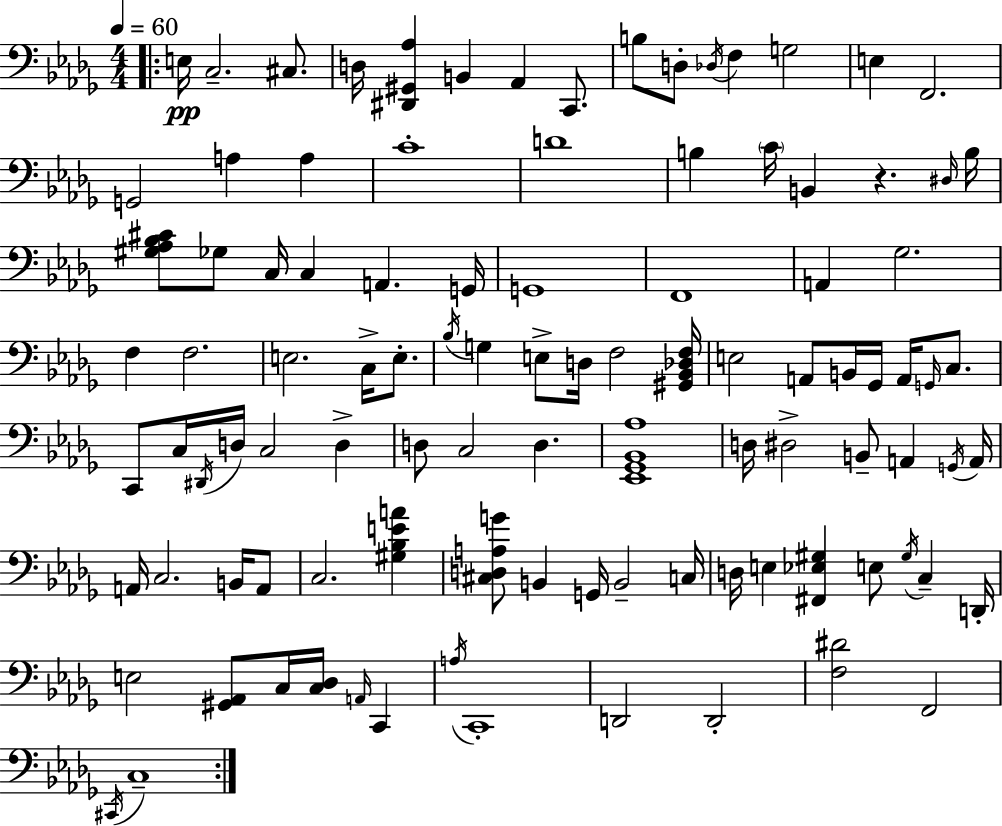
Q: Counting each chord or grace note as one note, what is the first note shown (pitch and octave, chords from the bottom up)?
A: E3